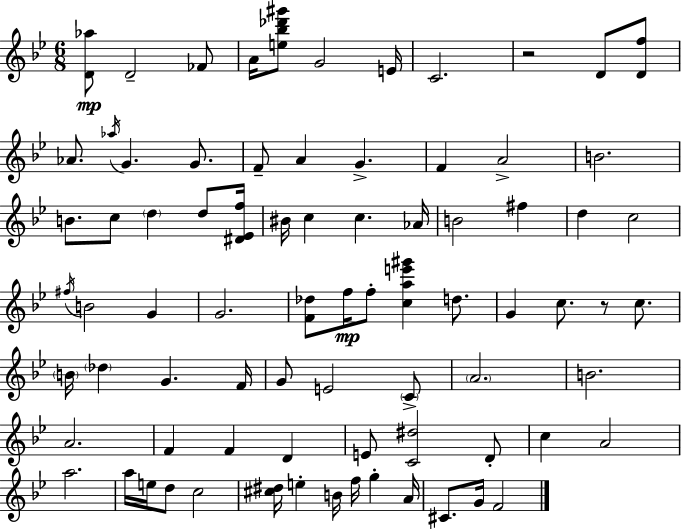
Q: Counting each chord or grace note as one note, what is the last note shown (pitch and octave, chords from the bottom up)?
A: F4